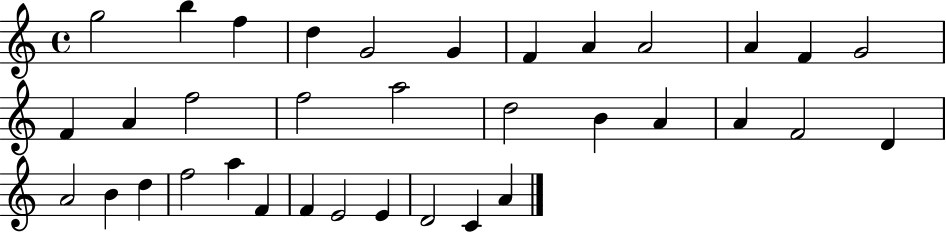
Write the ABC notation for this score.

X:1
T:
M:C
L:1/8
K:C
g4 b2 f2 | d2 G4 G2 | F2 A2 A4 | A2 F2 G4 |
F2 A2 f4 | f4 a4 | d4 B2 A2 | A2 F4 D2 |
A4 B2 d2 | f4 a2 F2 | F2 E4 E2 | D4 C2 A2 |]